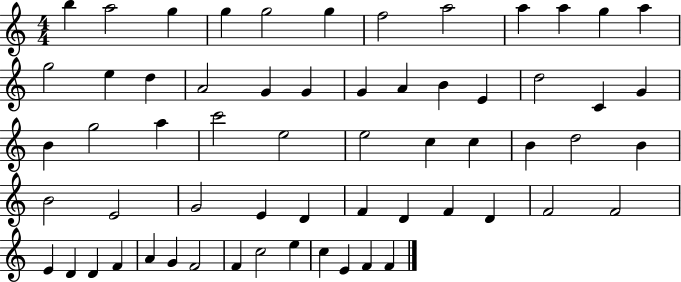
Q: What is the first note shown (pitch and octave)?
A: B5